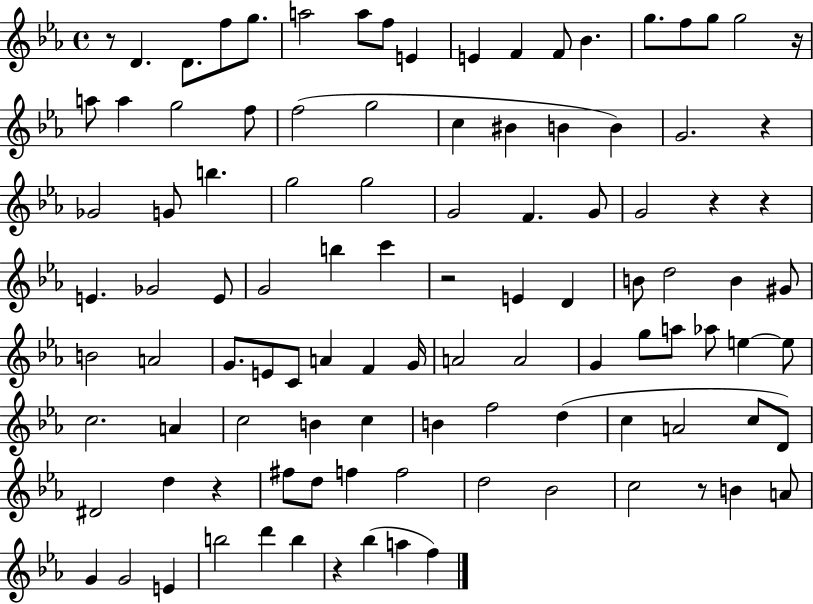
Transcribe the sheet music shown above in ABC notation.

X:1
T:
M:C
L:1/8
K:Eb
z D3 D3/2 f g3/2 | =a4 =a f =E2 | =E2 F2 F B3 | g3/2 f g g4 z/2 |
=a =a2 g4 f | (f4 g4 | c2 ^B2 =B2 =B2) | G6 z2 |
_G4 =G =b3 | g4 g4 | G4 F3 G | G4 z2 z2 |
=E3 _G4 =E | G4 =b2 c'2 | z4 =E2 D2 | =B d4 =B2 ^G |
=B4 =A4 | G3/2 =E C =A2 F2 G/2 | =A4 =A4 | G2 g =a _a =e2- =e |
c6 =A2 | c4 =B2 c2 | =B2 f4 (d2 | c2 =A4 c D) |
^D4 =d2 z2 | ^f d =f2 =f4 | d4 B4 | c4 z =B2 =A |
G2 G4 =E2 | =b4 d'2 =b2 | z2 (b2 =a2 f2) |]